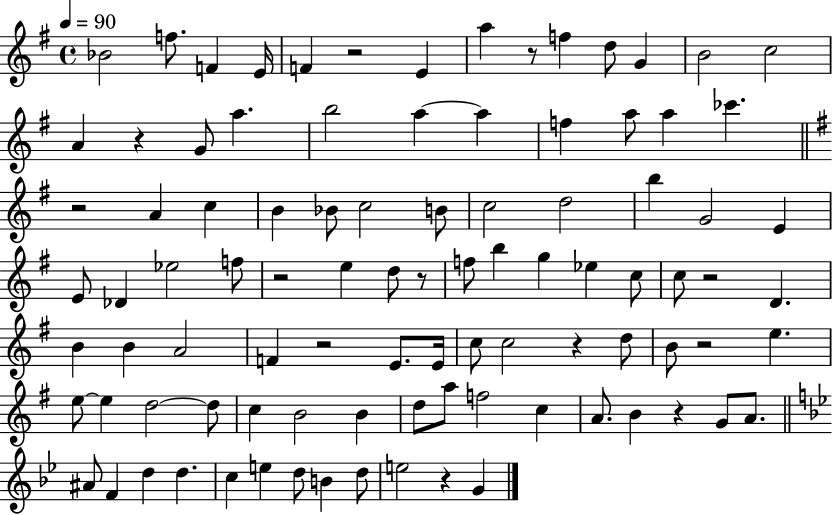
X:1
T:
M:C
L:1/8
Q:1/4=90
K:G
_B4 =f3/2 =F2 E/2 | =F2 z4 E2 | a2 z =f2 d G2 | B4 c4 |
A2 z2 G a3 | b4 a2- a2 | =f2 a a2 _c'3 ||
K:Em
z4 A2 c2 | B2 _B c4 =B | c4 d4 | b2 G4 E2 |
E _D2 _e4 =f | z4 e2 d z | =f b2 g2 _e2 c | c z4 D3 |
B2 B2 A4 | =F2 z4 E3/2 E/2 | c c4 z2 d | B z4 e3 |
e- e2 d4- d | c2 B4 B2 | d a =f4 c2 | A3/2 B2 z2 G A3/2 ||
K:Bb
^A F2 d2 d3 | c2 =e2 d =B2 d | =e4 z2 G2 |]